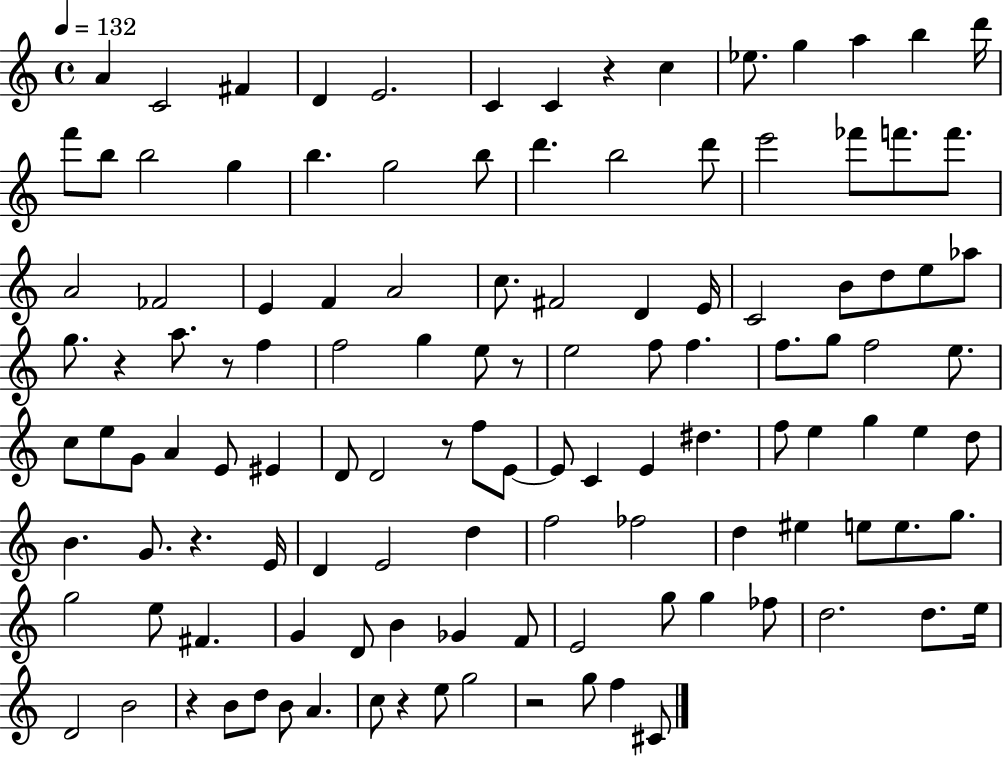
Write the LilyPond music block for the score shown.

{
  \clef treble
  \time 4/4
  \defaultTimeSignature
  \key c \major
  \tempo 4 = 132
  a'4 c'2 fis'4 | d'4 e'2. | c'4 c'4 r4 c''4 | ees''8. g''4 a''4 b''4 d'''16 | \break f'''8 b''8 b''2 g''4 | b''4. g''2 b''8 | d'''4. b''2 d'''8 | e'''2 fes'''8 f'''8. f'''8. | \break a'2 fes'2 | e'4 f'4 a'2 | c''8. fis'2 d'4 e'16 | c'2 b'8 d''8 e''8 aes''8 | \break g''8. r4 a''8. r8 f''4 | f''2 g''4 e''8 r8 | e''2 f''8 f''4. | f''8. g''8 f''2 e''8. | \break c''8 e''8 g'8 a'4 e'8 eis'4 | d'8 d'2 r8 f''8 e'8~ | e'8 c'4 e'4 dis''4. | f''8 e''4 g''4 e''4 d''8 | \break b'4. g'8. r4. e'16 | d'4 e'2 d''4 | f''2 fes''2 | d''4 eis''4 e''8 e''8. g''8. | \break g''2 e''8 fis'4. | g'4 d'8 b'4 ges'4 f'8 | e'2 g''8 g''4 fes''8 | d''2. d''8. e''16 | \break d'2 b'2 | r4 b'8 d''8 b'8 a'4. | c''8 r4 e''8 g''2 | r2 g''8 f''4 cis'8 | \break \bar "|."
}